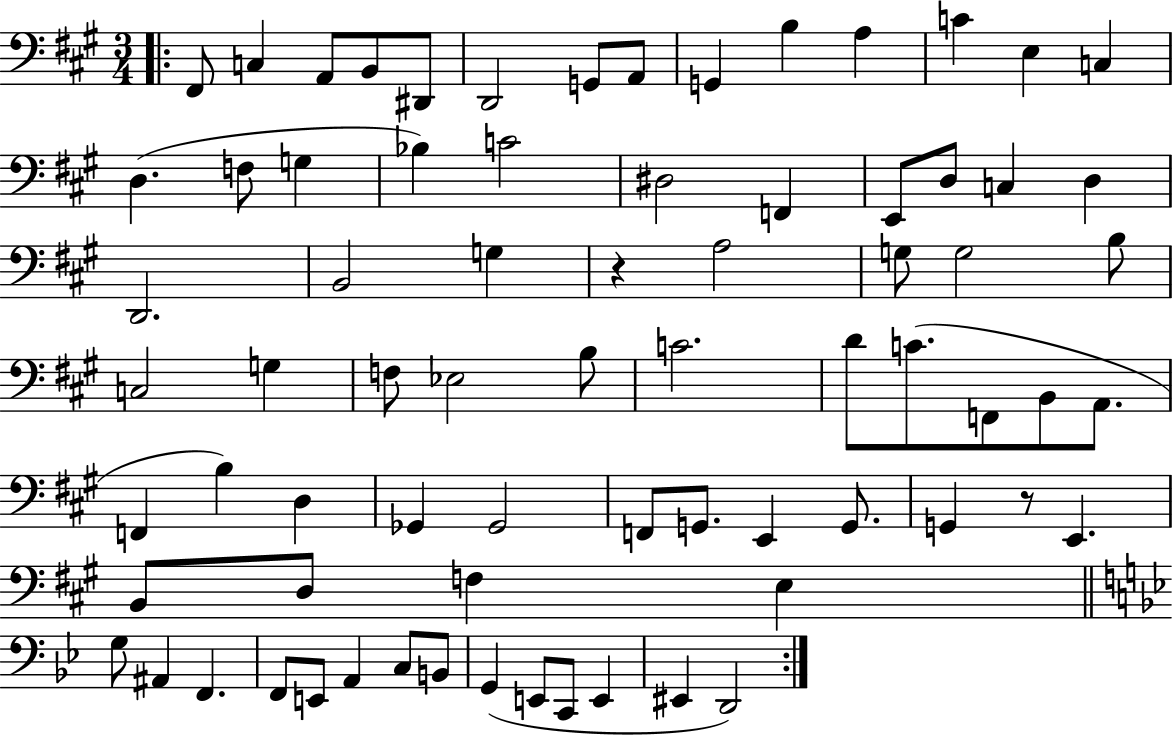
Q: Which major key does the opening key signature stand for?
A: A major